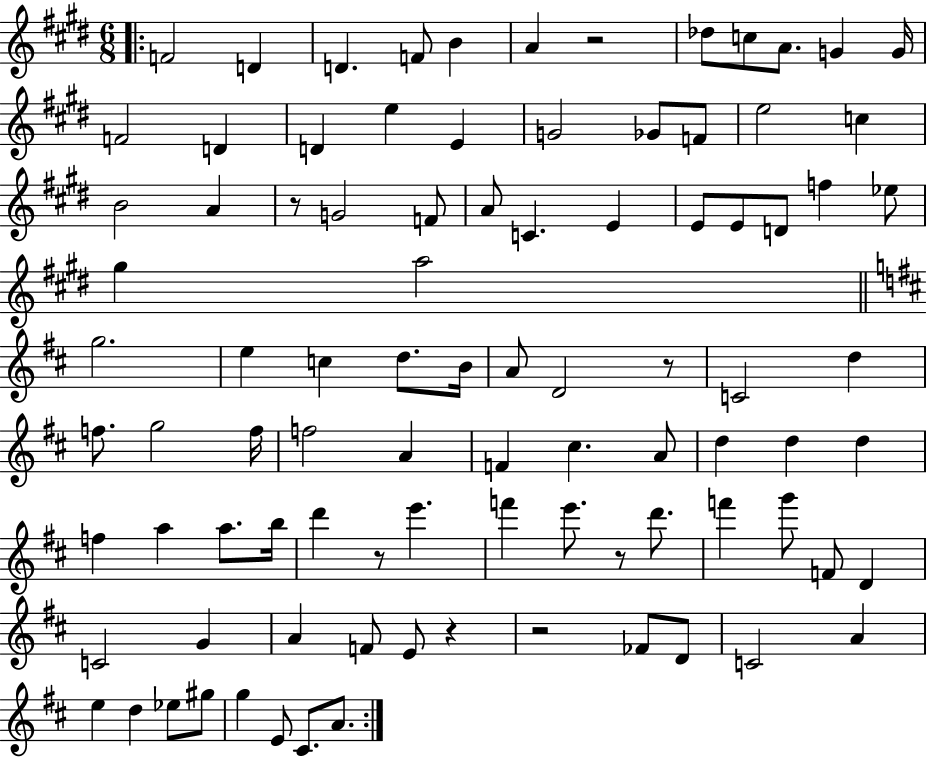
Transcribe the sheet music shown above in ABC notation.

X:1
T:
M:6/8
L:1/8
K:E
|: =F4 =D2 | =D3 =F B2 | A2 z4 | _d =c A3/2 =G2 =G/2 |
=F4 =D2 | =D2 e2 E2 | =G4 _G =F | e4 =c2 |
B4 A2 | z =G4 =F | A =C3 E2 | E E =D =f2 _e |
g2 a4 ||
K:D
g6 | e2 =c2 d3/2 B/2 | A D4 z | =C4 d2 |
=f3/2 g4 =f/2 | =f4 A2 | =F2 c3 A | d2 d2 d2 |
=f2 a2 a3/2 b/2 | d'2 z e'3 | =f'2 e'3/2 z d'3/2 | =f'2 g' =F D2 |
=C4 G2 | A2 =F E z2 | z4 _F D | =C4 A2 |
e2 d2 _e ^g | g2 E C3/2 A3/2 :|